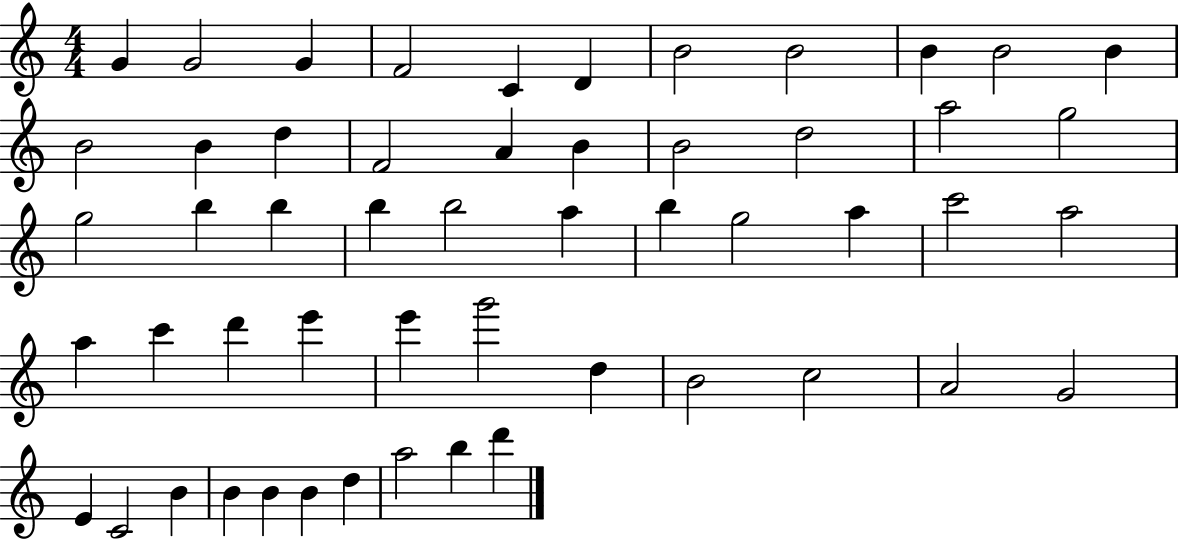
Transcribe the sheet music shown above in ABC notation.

X:1
T:
M:4/4
L:1/8
K:C
G2 G4 G2 | F4 C2 D2 | B4 B4 | B2 B4 B2 |
B4 B2 d2 | F4 A2 B2 | B4 d4 | a4 g4 |
g4 b2 b2 | b2 b4 a2 | b2 g4 a2 | c'4 a4 |
a2 c'2 d'2 e'2 | e'2 g'4 d2 | B4 c4 | A4 G4 |
E2 C4 B2 | B2 B2 B2 d2 | a4 b2 d'2 |]